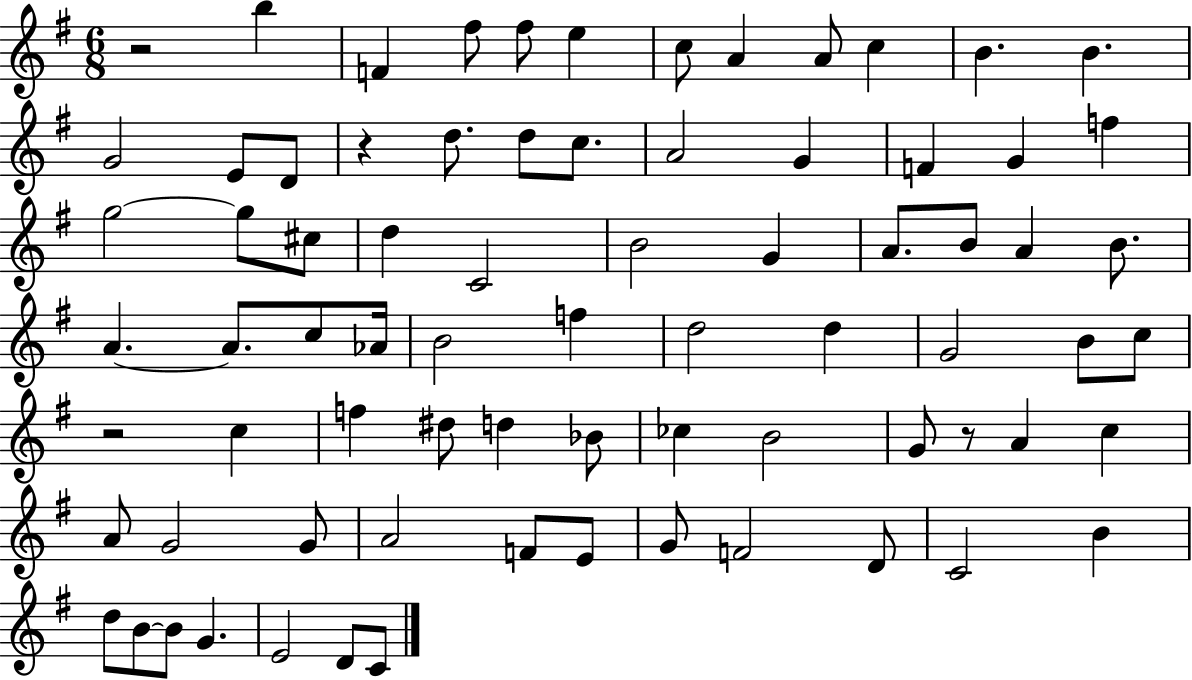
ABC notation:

X:1
T:
M:6/8
L:1/8
K:G
z4 b2 | =F2 ^f ^f e2 | c A2 A c2 | B3 B3 |
G4 E D | z2 d3/2 d c3/2 | A4 G2 | =F2 G2 =f2 |
g4- g ^c | d2 C4 | B4 G2 | A3/2 B A2 B3/2 |
A3- A3/2 c _A/2 | B4 =f2 | d4 d2 | G4 B c |
z4 c2 | =f2 ^d =d2 _B | _c2 B4 | G z A2 c2 |
A G4 G | A4 =F E | G =F4 D | C4 B2 |
d B- B G3 | E4 D C |]